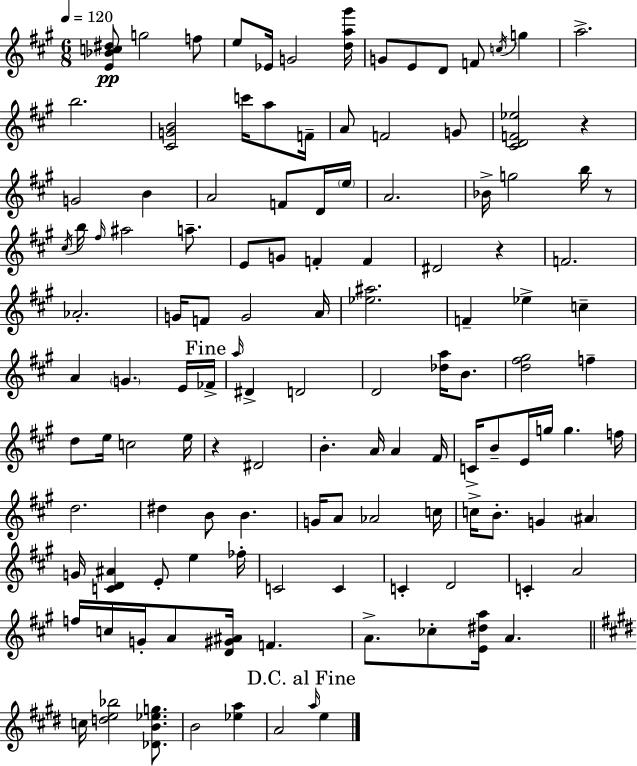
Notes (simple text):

[E4,Bb4,C5,D#5]/e G5/h F5/e E5/e Eb4/s G4/h [D5,A5,G#6]/s G4/e E4/e D4/e F4/e {C5/s} G5/q A5/h. B5/h. [C#4,G4,B4]/h C6/s A5/e F4/s A4/e F4/h G4/e [C#4,D4,F4,Eb5]/h R/q G4/h B4/q A4/h F4/e D4/s E5/s A4/h. Bb4/s G5/h B5/s R/e {C#5/s} B5/s {F#5/s} A#5/h A5/e. E4/e G4/e F4/q F4/q D#4/h R/q F4/h. Ab4/h. G4/s F4/e G4/h A4/s [Eb5,A#5]/h. F4/q Eb5/q C5/q A4/q G4/q. E4/s Fb4/s {A5/s} D#4/q D4/h D4/h [Db5,A5]/s B4/e. [D5,F#5,G#5]/h F5/q D5/e E5/s C5/h E5/s R/q D#4/h B4/q. A4/s A4/q F#4/s C4/s B4/e E4/s G5/s G5/q. F5/s D5/h. D#5/q B4/e B4/q. G4/s A4/e Ab4/h C5/s C5/s B4/e. G4/q A#4/q G4/s [C4,D4,A#4]/q E4/e E5/q Fb5/s C4/h C4/q C4/q D4/h C4/q A4/h F5/s C5/s G4/s A4/e [D4,G#4,A#4]/s F4/q. A4/e. Cb5/e [E4,D#5,A5]/s A4/q. C5/s [D5,E5,Bb5]/h [Db4,B4,Eb5,G5]/e. B4/h [Eb5,A5]/q A4/h {A5/s} E5/q